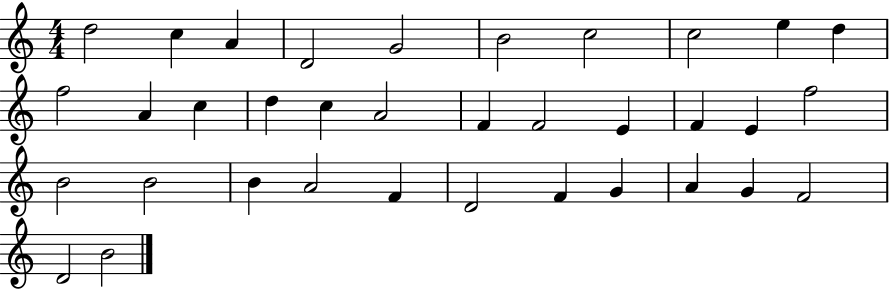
X:1
T:
M:4/4
L:1/8
K:C
d4 c2 A2 | D4 G4 | B4 c4 | c4 e2 d2 |
f4 A2 c2 | d2 c2 A4 | F2 F4 E2 | F2 E2 f4 |
B4 B4 | B2 A4 F2 | D4 F2 G2 | A2 G2 F4 |
D4 B4 |]